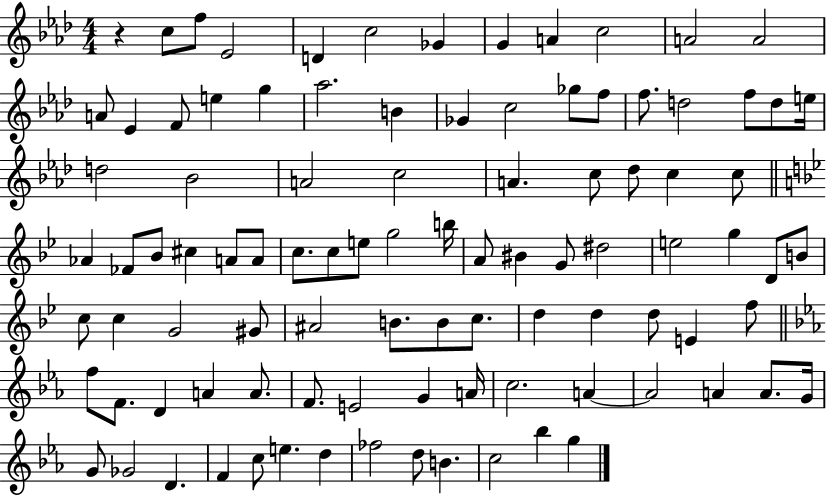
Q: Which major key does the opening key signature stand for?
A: Ab major